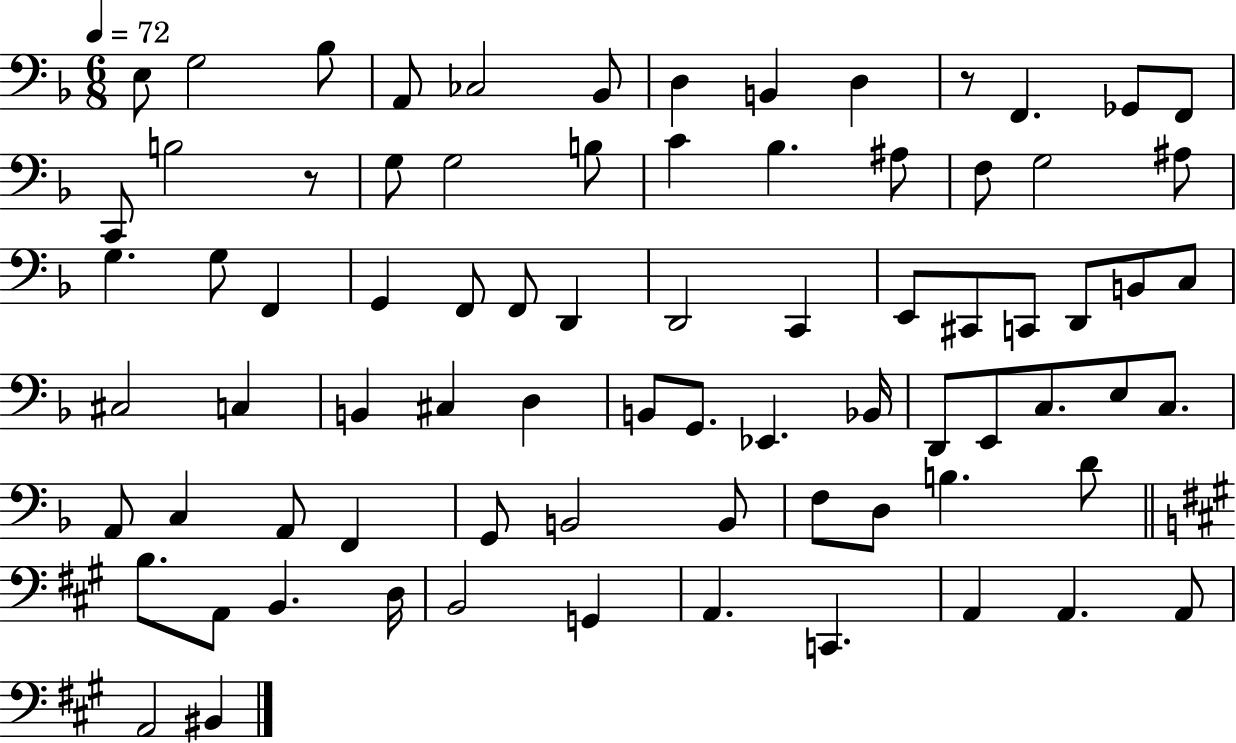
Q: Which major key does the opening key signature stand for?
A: F major